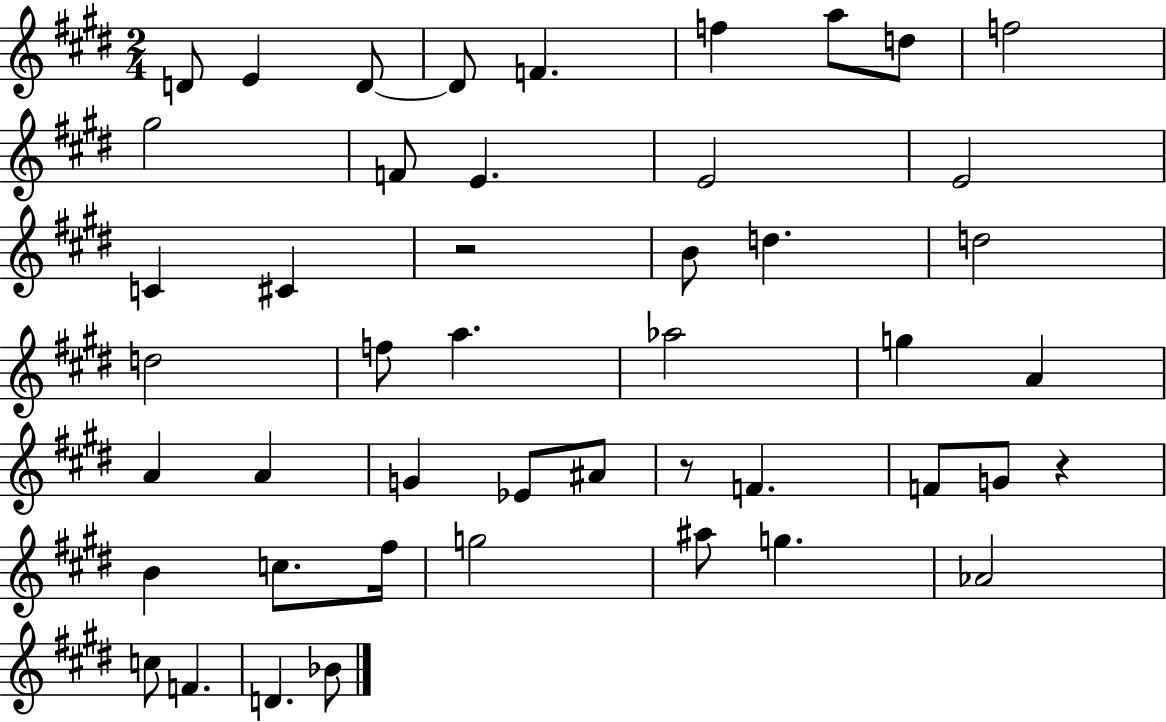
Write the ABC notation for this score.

X:1
T:
M:2/4
L:1/8
K:E
=D E2 =D- | =D =F3 | =f2 a =d | =f4 |
g4 | =F E3 | E4 | E4 |
=C2 ^C2 | z4 | B =d3 | =d4 |
=d4 | =f a3 | _a4 | =g2 A2 |
A2 A2 | =G2 _E ^A | z =F3 | =F =G z2 |
B2 =c3/2 f/2 | =g4 | ^a =g3 | _A4 |
=c =F3 | =D3 _B |]